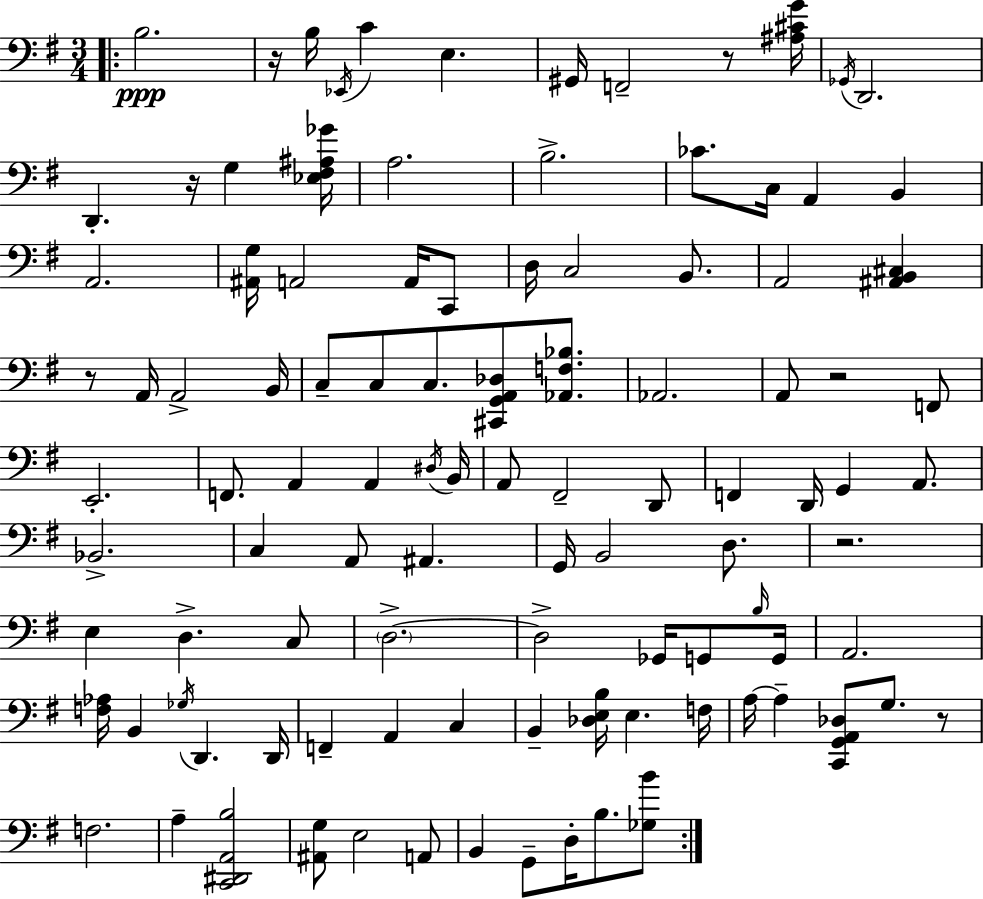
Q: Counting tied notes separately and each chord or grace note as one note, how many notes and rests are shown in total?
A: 104